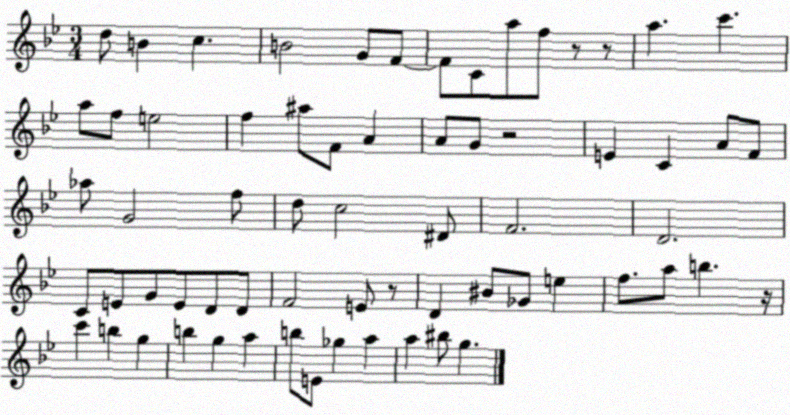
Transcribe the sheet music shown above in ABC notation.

X:1
T:
M:3/4
L:1/8
K:Bb
d =B2 c3 | =B4 G F- | F C a f z z | a3 c'3 |
a f =e4 | f2 ^a F =A2 | A G z4 | =E2 C2 A F |
_a G4 f | d c4 ^D | F6 | D6 |
C =E G =E D D | F4 =E z | D2 ^B _G =e2 | f3/2 a =b3 z/2 |
c'2 =b2 g2 | =b2 g2 a2 | =b =E _g2 a2 | a2 ^b g3 |]